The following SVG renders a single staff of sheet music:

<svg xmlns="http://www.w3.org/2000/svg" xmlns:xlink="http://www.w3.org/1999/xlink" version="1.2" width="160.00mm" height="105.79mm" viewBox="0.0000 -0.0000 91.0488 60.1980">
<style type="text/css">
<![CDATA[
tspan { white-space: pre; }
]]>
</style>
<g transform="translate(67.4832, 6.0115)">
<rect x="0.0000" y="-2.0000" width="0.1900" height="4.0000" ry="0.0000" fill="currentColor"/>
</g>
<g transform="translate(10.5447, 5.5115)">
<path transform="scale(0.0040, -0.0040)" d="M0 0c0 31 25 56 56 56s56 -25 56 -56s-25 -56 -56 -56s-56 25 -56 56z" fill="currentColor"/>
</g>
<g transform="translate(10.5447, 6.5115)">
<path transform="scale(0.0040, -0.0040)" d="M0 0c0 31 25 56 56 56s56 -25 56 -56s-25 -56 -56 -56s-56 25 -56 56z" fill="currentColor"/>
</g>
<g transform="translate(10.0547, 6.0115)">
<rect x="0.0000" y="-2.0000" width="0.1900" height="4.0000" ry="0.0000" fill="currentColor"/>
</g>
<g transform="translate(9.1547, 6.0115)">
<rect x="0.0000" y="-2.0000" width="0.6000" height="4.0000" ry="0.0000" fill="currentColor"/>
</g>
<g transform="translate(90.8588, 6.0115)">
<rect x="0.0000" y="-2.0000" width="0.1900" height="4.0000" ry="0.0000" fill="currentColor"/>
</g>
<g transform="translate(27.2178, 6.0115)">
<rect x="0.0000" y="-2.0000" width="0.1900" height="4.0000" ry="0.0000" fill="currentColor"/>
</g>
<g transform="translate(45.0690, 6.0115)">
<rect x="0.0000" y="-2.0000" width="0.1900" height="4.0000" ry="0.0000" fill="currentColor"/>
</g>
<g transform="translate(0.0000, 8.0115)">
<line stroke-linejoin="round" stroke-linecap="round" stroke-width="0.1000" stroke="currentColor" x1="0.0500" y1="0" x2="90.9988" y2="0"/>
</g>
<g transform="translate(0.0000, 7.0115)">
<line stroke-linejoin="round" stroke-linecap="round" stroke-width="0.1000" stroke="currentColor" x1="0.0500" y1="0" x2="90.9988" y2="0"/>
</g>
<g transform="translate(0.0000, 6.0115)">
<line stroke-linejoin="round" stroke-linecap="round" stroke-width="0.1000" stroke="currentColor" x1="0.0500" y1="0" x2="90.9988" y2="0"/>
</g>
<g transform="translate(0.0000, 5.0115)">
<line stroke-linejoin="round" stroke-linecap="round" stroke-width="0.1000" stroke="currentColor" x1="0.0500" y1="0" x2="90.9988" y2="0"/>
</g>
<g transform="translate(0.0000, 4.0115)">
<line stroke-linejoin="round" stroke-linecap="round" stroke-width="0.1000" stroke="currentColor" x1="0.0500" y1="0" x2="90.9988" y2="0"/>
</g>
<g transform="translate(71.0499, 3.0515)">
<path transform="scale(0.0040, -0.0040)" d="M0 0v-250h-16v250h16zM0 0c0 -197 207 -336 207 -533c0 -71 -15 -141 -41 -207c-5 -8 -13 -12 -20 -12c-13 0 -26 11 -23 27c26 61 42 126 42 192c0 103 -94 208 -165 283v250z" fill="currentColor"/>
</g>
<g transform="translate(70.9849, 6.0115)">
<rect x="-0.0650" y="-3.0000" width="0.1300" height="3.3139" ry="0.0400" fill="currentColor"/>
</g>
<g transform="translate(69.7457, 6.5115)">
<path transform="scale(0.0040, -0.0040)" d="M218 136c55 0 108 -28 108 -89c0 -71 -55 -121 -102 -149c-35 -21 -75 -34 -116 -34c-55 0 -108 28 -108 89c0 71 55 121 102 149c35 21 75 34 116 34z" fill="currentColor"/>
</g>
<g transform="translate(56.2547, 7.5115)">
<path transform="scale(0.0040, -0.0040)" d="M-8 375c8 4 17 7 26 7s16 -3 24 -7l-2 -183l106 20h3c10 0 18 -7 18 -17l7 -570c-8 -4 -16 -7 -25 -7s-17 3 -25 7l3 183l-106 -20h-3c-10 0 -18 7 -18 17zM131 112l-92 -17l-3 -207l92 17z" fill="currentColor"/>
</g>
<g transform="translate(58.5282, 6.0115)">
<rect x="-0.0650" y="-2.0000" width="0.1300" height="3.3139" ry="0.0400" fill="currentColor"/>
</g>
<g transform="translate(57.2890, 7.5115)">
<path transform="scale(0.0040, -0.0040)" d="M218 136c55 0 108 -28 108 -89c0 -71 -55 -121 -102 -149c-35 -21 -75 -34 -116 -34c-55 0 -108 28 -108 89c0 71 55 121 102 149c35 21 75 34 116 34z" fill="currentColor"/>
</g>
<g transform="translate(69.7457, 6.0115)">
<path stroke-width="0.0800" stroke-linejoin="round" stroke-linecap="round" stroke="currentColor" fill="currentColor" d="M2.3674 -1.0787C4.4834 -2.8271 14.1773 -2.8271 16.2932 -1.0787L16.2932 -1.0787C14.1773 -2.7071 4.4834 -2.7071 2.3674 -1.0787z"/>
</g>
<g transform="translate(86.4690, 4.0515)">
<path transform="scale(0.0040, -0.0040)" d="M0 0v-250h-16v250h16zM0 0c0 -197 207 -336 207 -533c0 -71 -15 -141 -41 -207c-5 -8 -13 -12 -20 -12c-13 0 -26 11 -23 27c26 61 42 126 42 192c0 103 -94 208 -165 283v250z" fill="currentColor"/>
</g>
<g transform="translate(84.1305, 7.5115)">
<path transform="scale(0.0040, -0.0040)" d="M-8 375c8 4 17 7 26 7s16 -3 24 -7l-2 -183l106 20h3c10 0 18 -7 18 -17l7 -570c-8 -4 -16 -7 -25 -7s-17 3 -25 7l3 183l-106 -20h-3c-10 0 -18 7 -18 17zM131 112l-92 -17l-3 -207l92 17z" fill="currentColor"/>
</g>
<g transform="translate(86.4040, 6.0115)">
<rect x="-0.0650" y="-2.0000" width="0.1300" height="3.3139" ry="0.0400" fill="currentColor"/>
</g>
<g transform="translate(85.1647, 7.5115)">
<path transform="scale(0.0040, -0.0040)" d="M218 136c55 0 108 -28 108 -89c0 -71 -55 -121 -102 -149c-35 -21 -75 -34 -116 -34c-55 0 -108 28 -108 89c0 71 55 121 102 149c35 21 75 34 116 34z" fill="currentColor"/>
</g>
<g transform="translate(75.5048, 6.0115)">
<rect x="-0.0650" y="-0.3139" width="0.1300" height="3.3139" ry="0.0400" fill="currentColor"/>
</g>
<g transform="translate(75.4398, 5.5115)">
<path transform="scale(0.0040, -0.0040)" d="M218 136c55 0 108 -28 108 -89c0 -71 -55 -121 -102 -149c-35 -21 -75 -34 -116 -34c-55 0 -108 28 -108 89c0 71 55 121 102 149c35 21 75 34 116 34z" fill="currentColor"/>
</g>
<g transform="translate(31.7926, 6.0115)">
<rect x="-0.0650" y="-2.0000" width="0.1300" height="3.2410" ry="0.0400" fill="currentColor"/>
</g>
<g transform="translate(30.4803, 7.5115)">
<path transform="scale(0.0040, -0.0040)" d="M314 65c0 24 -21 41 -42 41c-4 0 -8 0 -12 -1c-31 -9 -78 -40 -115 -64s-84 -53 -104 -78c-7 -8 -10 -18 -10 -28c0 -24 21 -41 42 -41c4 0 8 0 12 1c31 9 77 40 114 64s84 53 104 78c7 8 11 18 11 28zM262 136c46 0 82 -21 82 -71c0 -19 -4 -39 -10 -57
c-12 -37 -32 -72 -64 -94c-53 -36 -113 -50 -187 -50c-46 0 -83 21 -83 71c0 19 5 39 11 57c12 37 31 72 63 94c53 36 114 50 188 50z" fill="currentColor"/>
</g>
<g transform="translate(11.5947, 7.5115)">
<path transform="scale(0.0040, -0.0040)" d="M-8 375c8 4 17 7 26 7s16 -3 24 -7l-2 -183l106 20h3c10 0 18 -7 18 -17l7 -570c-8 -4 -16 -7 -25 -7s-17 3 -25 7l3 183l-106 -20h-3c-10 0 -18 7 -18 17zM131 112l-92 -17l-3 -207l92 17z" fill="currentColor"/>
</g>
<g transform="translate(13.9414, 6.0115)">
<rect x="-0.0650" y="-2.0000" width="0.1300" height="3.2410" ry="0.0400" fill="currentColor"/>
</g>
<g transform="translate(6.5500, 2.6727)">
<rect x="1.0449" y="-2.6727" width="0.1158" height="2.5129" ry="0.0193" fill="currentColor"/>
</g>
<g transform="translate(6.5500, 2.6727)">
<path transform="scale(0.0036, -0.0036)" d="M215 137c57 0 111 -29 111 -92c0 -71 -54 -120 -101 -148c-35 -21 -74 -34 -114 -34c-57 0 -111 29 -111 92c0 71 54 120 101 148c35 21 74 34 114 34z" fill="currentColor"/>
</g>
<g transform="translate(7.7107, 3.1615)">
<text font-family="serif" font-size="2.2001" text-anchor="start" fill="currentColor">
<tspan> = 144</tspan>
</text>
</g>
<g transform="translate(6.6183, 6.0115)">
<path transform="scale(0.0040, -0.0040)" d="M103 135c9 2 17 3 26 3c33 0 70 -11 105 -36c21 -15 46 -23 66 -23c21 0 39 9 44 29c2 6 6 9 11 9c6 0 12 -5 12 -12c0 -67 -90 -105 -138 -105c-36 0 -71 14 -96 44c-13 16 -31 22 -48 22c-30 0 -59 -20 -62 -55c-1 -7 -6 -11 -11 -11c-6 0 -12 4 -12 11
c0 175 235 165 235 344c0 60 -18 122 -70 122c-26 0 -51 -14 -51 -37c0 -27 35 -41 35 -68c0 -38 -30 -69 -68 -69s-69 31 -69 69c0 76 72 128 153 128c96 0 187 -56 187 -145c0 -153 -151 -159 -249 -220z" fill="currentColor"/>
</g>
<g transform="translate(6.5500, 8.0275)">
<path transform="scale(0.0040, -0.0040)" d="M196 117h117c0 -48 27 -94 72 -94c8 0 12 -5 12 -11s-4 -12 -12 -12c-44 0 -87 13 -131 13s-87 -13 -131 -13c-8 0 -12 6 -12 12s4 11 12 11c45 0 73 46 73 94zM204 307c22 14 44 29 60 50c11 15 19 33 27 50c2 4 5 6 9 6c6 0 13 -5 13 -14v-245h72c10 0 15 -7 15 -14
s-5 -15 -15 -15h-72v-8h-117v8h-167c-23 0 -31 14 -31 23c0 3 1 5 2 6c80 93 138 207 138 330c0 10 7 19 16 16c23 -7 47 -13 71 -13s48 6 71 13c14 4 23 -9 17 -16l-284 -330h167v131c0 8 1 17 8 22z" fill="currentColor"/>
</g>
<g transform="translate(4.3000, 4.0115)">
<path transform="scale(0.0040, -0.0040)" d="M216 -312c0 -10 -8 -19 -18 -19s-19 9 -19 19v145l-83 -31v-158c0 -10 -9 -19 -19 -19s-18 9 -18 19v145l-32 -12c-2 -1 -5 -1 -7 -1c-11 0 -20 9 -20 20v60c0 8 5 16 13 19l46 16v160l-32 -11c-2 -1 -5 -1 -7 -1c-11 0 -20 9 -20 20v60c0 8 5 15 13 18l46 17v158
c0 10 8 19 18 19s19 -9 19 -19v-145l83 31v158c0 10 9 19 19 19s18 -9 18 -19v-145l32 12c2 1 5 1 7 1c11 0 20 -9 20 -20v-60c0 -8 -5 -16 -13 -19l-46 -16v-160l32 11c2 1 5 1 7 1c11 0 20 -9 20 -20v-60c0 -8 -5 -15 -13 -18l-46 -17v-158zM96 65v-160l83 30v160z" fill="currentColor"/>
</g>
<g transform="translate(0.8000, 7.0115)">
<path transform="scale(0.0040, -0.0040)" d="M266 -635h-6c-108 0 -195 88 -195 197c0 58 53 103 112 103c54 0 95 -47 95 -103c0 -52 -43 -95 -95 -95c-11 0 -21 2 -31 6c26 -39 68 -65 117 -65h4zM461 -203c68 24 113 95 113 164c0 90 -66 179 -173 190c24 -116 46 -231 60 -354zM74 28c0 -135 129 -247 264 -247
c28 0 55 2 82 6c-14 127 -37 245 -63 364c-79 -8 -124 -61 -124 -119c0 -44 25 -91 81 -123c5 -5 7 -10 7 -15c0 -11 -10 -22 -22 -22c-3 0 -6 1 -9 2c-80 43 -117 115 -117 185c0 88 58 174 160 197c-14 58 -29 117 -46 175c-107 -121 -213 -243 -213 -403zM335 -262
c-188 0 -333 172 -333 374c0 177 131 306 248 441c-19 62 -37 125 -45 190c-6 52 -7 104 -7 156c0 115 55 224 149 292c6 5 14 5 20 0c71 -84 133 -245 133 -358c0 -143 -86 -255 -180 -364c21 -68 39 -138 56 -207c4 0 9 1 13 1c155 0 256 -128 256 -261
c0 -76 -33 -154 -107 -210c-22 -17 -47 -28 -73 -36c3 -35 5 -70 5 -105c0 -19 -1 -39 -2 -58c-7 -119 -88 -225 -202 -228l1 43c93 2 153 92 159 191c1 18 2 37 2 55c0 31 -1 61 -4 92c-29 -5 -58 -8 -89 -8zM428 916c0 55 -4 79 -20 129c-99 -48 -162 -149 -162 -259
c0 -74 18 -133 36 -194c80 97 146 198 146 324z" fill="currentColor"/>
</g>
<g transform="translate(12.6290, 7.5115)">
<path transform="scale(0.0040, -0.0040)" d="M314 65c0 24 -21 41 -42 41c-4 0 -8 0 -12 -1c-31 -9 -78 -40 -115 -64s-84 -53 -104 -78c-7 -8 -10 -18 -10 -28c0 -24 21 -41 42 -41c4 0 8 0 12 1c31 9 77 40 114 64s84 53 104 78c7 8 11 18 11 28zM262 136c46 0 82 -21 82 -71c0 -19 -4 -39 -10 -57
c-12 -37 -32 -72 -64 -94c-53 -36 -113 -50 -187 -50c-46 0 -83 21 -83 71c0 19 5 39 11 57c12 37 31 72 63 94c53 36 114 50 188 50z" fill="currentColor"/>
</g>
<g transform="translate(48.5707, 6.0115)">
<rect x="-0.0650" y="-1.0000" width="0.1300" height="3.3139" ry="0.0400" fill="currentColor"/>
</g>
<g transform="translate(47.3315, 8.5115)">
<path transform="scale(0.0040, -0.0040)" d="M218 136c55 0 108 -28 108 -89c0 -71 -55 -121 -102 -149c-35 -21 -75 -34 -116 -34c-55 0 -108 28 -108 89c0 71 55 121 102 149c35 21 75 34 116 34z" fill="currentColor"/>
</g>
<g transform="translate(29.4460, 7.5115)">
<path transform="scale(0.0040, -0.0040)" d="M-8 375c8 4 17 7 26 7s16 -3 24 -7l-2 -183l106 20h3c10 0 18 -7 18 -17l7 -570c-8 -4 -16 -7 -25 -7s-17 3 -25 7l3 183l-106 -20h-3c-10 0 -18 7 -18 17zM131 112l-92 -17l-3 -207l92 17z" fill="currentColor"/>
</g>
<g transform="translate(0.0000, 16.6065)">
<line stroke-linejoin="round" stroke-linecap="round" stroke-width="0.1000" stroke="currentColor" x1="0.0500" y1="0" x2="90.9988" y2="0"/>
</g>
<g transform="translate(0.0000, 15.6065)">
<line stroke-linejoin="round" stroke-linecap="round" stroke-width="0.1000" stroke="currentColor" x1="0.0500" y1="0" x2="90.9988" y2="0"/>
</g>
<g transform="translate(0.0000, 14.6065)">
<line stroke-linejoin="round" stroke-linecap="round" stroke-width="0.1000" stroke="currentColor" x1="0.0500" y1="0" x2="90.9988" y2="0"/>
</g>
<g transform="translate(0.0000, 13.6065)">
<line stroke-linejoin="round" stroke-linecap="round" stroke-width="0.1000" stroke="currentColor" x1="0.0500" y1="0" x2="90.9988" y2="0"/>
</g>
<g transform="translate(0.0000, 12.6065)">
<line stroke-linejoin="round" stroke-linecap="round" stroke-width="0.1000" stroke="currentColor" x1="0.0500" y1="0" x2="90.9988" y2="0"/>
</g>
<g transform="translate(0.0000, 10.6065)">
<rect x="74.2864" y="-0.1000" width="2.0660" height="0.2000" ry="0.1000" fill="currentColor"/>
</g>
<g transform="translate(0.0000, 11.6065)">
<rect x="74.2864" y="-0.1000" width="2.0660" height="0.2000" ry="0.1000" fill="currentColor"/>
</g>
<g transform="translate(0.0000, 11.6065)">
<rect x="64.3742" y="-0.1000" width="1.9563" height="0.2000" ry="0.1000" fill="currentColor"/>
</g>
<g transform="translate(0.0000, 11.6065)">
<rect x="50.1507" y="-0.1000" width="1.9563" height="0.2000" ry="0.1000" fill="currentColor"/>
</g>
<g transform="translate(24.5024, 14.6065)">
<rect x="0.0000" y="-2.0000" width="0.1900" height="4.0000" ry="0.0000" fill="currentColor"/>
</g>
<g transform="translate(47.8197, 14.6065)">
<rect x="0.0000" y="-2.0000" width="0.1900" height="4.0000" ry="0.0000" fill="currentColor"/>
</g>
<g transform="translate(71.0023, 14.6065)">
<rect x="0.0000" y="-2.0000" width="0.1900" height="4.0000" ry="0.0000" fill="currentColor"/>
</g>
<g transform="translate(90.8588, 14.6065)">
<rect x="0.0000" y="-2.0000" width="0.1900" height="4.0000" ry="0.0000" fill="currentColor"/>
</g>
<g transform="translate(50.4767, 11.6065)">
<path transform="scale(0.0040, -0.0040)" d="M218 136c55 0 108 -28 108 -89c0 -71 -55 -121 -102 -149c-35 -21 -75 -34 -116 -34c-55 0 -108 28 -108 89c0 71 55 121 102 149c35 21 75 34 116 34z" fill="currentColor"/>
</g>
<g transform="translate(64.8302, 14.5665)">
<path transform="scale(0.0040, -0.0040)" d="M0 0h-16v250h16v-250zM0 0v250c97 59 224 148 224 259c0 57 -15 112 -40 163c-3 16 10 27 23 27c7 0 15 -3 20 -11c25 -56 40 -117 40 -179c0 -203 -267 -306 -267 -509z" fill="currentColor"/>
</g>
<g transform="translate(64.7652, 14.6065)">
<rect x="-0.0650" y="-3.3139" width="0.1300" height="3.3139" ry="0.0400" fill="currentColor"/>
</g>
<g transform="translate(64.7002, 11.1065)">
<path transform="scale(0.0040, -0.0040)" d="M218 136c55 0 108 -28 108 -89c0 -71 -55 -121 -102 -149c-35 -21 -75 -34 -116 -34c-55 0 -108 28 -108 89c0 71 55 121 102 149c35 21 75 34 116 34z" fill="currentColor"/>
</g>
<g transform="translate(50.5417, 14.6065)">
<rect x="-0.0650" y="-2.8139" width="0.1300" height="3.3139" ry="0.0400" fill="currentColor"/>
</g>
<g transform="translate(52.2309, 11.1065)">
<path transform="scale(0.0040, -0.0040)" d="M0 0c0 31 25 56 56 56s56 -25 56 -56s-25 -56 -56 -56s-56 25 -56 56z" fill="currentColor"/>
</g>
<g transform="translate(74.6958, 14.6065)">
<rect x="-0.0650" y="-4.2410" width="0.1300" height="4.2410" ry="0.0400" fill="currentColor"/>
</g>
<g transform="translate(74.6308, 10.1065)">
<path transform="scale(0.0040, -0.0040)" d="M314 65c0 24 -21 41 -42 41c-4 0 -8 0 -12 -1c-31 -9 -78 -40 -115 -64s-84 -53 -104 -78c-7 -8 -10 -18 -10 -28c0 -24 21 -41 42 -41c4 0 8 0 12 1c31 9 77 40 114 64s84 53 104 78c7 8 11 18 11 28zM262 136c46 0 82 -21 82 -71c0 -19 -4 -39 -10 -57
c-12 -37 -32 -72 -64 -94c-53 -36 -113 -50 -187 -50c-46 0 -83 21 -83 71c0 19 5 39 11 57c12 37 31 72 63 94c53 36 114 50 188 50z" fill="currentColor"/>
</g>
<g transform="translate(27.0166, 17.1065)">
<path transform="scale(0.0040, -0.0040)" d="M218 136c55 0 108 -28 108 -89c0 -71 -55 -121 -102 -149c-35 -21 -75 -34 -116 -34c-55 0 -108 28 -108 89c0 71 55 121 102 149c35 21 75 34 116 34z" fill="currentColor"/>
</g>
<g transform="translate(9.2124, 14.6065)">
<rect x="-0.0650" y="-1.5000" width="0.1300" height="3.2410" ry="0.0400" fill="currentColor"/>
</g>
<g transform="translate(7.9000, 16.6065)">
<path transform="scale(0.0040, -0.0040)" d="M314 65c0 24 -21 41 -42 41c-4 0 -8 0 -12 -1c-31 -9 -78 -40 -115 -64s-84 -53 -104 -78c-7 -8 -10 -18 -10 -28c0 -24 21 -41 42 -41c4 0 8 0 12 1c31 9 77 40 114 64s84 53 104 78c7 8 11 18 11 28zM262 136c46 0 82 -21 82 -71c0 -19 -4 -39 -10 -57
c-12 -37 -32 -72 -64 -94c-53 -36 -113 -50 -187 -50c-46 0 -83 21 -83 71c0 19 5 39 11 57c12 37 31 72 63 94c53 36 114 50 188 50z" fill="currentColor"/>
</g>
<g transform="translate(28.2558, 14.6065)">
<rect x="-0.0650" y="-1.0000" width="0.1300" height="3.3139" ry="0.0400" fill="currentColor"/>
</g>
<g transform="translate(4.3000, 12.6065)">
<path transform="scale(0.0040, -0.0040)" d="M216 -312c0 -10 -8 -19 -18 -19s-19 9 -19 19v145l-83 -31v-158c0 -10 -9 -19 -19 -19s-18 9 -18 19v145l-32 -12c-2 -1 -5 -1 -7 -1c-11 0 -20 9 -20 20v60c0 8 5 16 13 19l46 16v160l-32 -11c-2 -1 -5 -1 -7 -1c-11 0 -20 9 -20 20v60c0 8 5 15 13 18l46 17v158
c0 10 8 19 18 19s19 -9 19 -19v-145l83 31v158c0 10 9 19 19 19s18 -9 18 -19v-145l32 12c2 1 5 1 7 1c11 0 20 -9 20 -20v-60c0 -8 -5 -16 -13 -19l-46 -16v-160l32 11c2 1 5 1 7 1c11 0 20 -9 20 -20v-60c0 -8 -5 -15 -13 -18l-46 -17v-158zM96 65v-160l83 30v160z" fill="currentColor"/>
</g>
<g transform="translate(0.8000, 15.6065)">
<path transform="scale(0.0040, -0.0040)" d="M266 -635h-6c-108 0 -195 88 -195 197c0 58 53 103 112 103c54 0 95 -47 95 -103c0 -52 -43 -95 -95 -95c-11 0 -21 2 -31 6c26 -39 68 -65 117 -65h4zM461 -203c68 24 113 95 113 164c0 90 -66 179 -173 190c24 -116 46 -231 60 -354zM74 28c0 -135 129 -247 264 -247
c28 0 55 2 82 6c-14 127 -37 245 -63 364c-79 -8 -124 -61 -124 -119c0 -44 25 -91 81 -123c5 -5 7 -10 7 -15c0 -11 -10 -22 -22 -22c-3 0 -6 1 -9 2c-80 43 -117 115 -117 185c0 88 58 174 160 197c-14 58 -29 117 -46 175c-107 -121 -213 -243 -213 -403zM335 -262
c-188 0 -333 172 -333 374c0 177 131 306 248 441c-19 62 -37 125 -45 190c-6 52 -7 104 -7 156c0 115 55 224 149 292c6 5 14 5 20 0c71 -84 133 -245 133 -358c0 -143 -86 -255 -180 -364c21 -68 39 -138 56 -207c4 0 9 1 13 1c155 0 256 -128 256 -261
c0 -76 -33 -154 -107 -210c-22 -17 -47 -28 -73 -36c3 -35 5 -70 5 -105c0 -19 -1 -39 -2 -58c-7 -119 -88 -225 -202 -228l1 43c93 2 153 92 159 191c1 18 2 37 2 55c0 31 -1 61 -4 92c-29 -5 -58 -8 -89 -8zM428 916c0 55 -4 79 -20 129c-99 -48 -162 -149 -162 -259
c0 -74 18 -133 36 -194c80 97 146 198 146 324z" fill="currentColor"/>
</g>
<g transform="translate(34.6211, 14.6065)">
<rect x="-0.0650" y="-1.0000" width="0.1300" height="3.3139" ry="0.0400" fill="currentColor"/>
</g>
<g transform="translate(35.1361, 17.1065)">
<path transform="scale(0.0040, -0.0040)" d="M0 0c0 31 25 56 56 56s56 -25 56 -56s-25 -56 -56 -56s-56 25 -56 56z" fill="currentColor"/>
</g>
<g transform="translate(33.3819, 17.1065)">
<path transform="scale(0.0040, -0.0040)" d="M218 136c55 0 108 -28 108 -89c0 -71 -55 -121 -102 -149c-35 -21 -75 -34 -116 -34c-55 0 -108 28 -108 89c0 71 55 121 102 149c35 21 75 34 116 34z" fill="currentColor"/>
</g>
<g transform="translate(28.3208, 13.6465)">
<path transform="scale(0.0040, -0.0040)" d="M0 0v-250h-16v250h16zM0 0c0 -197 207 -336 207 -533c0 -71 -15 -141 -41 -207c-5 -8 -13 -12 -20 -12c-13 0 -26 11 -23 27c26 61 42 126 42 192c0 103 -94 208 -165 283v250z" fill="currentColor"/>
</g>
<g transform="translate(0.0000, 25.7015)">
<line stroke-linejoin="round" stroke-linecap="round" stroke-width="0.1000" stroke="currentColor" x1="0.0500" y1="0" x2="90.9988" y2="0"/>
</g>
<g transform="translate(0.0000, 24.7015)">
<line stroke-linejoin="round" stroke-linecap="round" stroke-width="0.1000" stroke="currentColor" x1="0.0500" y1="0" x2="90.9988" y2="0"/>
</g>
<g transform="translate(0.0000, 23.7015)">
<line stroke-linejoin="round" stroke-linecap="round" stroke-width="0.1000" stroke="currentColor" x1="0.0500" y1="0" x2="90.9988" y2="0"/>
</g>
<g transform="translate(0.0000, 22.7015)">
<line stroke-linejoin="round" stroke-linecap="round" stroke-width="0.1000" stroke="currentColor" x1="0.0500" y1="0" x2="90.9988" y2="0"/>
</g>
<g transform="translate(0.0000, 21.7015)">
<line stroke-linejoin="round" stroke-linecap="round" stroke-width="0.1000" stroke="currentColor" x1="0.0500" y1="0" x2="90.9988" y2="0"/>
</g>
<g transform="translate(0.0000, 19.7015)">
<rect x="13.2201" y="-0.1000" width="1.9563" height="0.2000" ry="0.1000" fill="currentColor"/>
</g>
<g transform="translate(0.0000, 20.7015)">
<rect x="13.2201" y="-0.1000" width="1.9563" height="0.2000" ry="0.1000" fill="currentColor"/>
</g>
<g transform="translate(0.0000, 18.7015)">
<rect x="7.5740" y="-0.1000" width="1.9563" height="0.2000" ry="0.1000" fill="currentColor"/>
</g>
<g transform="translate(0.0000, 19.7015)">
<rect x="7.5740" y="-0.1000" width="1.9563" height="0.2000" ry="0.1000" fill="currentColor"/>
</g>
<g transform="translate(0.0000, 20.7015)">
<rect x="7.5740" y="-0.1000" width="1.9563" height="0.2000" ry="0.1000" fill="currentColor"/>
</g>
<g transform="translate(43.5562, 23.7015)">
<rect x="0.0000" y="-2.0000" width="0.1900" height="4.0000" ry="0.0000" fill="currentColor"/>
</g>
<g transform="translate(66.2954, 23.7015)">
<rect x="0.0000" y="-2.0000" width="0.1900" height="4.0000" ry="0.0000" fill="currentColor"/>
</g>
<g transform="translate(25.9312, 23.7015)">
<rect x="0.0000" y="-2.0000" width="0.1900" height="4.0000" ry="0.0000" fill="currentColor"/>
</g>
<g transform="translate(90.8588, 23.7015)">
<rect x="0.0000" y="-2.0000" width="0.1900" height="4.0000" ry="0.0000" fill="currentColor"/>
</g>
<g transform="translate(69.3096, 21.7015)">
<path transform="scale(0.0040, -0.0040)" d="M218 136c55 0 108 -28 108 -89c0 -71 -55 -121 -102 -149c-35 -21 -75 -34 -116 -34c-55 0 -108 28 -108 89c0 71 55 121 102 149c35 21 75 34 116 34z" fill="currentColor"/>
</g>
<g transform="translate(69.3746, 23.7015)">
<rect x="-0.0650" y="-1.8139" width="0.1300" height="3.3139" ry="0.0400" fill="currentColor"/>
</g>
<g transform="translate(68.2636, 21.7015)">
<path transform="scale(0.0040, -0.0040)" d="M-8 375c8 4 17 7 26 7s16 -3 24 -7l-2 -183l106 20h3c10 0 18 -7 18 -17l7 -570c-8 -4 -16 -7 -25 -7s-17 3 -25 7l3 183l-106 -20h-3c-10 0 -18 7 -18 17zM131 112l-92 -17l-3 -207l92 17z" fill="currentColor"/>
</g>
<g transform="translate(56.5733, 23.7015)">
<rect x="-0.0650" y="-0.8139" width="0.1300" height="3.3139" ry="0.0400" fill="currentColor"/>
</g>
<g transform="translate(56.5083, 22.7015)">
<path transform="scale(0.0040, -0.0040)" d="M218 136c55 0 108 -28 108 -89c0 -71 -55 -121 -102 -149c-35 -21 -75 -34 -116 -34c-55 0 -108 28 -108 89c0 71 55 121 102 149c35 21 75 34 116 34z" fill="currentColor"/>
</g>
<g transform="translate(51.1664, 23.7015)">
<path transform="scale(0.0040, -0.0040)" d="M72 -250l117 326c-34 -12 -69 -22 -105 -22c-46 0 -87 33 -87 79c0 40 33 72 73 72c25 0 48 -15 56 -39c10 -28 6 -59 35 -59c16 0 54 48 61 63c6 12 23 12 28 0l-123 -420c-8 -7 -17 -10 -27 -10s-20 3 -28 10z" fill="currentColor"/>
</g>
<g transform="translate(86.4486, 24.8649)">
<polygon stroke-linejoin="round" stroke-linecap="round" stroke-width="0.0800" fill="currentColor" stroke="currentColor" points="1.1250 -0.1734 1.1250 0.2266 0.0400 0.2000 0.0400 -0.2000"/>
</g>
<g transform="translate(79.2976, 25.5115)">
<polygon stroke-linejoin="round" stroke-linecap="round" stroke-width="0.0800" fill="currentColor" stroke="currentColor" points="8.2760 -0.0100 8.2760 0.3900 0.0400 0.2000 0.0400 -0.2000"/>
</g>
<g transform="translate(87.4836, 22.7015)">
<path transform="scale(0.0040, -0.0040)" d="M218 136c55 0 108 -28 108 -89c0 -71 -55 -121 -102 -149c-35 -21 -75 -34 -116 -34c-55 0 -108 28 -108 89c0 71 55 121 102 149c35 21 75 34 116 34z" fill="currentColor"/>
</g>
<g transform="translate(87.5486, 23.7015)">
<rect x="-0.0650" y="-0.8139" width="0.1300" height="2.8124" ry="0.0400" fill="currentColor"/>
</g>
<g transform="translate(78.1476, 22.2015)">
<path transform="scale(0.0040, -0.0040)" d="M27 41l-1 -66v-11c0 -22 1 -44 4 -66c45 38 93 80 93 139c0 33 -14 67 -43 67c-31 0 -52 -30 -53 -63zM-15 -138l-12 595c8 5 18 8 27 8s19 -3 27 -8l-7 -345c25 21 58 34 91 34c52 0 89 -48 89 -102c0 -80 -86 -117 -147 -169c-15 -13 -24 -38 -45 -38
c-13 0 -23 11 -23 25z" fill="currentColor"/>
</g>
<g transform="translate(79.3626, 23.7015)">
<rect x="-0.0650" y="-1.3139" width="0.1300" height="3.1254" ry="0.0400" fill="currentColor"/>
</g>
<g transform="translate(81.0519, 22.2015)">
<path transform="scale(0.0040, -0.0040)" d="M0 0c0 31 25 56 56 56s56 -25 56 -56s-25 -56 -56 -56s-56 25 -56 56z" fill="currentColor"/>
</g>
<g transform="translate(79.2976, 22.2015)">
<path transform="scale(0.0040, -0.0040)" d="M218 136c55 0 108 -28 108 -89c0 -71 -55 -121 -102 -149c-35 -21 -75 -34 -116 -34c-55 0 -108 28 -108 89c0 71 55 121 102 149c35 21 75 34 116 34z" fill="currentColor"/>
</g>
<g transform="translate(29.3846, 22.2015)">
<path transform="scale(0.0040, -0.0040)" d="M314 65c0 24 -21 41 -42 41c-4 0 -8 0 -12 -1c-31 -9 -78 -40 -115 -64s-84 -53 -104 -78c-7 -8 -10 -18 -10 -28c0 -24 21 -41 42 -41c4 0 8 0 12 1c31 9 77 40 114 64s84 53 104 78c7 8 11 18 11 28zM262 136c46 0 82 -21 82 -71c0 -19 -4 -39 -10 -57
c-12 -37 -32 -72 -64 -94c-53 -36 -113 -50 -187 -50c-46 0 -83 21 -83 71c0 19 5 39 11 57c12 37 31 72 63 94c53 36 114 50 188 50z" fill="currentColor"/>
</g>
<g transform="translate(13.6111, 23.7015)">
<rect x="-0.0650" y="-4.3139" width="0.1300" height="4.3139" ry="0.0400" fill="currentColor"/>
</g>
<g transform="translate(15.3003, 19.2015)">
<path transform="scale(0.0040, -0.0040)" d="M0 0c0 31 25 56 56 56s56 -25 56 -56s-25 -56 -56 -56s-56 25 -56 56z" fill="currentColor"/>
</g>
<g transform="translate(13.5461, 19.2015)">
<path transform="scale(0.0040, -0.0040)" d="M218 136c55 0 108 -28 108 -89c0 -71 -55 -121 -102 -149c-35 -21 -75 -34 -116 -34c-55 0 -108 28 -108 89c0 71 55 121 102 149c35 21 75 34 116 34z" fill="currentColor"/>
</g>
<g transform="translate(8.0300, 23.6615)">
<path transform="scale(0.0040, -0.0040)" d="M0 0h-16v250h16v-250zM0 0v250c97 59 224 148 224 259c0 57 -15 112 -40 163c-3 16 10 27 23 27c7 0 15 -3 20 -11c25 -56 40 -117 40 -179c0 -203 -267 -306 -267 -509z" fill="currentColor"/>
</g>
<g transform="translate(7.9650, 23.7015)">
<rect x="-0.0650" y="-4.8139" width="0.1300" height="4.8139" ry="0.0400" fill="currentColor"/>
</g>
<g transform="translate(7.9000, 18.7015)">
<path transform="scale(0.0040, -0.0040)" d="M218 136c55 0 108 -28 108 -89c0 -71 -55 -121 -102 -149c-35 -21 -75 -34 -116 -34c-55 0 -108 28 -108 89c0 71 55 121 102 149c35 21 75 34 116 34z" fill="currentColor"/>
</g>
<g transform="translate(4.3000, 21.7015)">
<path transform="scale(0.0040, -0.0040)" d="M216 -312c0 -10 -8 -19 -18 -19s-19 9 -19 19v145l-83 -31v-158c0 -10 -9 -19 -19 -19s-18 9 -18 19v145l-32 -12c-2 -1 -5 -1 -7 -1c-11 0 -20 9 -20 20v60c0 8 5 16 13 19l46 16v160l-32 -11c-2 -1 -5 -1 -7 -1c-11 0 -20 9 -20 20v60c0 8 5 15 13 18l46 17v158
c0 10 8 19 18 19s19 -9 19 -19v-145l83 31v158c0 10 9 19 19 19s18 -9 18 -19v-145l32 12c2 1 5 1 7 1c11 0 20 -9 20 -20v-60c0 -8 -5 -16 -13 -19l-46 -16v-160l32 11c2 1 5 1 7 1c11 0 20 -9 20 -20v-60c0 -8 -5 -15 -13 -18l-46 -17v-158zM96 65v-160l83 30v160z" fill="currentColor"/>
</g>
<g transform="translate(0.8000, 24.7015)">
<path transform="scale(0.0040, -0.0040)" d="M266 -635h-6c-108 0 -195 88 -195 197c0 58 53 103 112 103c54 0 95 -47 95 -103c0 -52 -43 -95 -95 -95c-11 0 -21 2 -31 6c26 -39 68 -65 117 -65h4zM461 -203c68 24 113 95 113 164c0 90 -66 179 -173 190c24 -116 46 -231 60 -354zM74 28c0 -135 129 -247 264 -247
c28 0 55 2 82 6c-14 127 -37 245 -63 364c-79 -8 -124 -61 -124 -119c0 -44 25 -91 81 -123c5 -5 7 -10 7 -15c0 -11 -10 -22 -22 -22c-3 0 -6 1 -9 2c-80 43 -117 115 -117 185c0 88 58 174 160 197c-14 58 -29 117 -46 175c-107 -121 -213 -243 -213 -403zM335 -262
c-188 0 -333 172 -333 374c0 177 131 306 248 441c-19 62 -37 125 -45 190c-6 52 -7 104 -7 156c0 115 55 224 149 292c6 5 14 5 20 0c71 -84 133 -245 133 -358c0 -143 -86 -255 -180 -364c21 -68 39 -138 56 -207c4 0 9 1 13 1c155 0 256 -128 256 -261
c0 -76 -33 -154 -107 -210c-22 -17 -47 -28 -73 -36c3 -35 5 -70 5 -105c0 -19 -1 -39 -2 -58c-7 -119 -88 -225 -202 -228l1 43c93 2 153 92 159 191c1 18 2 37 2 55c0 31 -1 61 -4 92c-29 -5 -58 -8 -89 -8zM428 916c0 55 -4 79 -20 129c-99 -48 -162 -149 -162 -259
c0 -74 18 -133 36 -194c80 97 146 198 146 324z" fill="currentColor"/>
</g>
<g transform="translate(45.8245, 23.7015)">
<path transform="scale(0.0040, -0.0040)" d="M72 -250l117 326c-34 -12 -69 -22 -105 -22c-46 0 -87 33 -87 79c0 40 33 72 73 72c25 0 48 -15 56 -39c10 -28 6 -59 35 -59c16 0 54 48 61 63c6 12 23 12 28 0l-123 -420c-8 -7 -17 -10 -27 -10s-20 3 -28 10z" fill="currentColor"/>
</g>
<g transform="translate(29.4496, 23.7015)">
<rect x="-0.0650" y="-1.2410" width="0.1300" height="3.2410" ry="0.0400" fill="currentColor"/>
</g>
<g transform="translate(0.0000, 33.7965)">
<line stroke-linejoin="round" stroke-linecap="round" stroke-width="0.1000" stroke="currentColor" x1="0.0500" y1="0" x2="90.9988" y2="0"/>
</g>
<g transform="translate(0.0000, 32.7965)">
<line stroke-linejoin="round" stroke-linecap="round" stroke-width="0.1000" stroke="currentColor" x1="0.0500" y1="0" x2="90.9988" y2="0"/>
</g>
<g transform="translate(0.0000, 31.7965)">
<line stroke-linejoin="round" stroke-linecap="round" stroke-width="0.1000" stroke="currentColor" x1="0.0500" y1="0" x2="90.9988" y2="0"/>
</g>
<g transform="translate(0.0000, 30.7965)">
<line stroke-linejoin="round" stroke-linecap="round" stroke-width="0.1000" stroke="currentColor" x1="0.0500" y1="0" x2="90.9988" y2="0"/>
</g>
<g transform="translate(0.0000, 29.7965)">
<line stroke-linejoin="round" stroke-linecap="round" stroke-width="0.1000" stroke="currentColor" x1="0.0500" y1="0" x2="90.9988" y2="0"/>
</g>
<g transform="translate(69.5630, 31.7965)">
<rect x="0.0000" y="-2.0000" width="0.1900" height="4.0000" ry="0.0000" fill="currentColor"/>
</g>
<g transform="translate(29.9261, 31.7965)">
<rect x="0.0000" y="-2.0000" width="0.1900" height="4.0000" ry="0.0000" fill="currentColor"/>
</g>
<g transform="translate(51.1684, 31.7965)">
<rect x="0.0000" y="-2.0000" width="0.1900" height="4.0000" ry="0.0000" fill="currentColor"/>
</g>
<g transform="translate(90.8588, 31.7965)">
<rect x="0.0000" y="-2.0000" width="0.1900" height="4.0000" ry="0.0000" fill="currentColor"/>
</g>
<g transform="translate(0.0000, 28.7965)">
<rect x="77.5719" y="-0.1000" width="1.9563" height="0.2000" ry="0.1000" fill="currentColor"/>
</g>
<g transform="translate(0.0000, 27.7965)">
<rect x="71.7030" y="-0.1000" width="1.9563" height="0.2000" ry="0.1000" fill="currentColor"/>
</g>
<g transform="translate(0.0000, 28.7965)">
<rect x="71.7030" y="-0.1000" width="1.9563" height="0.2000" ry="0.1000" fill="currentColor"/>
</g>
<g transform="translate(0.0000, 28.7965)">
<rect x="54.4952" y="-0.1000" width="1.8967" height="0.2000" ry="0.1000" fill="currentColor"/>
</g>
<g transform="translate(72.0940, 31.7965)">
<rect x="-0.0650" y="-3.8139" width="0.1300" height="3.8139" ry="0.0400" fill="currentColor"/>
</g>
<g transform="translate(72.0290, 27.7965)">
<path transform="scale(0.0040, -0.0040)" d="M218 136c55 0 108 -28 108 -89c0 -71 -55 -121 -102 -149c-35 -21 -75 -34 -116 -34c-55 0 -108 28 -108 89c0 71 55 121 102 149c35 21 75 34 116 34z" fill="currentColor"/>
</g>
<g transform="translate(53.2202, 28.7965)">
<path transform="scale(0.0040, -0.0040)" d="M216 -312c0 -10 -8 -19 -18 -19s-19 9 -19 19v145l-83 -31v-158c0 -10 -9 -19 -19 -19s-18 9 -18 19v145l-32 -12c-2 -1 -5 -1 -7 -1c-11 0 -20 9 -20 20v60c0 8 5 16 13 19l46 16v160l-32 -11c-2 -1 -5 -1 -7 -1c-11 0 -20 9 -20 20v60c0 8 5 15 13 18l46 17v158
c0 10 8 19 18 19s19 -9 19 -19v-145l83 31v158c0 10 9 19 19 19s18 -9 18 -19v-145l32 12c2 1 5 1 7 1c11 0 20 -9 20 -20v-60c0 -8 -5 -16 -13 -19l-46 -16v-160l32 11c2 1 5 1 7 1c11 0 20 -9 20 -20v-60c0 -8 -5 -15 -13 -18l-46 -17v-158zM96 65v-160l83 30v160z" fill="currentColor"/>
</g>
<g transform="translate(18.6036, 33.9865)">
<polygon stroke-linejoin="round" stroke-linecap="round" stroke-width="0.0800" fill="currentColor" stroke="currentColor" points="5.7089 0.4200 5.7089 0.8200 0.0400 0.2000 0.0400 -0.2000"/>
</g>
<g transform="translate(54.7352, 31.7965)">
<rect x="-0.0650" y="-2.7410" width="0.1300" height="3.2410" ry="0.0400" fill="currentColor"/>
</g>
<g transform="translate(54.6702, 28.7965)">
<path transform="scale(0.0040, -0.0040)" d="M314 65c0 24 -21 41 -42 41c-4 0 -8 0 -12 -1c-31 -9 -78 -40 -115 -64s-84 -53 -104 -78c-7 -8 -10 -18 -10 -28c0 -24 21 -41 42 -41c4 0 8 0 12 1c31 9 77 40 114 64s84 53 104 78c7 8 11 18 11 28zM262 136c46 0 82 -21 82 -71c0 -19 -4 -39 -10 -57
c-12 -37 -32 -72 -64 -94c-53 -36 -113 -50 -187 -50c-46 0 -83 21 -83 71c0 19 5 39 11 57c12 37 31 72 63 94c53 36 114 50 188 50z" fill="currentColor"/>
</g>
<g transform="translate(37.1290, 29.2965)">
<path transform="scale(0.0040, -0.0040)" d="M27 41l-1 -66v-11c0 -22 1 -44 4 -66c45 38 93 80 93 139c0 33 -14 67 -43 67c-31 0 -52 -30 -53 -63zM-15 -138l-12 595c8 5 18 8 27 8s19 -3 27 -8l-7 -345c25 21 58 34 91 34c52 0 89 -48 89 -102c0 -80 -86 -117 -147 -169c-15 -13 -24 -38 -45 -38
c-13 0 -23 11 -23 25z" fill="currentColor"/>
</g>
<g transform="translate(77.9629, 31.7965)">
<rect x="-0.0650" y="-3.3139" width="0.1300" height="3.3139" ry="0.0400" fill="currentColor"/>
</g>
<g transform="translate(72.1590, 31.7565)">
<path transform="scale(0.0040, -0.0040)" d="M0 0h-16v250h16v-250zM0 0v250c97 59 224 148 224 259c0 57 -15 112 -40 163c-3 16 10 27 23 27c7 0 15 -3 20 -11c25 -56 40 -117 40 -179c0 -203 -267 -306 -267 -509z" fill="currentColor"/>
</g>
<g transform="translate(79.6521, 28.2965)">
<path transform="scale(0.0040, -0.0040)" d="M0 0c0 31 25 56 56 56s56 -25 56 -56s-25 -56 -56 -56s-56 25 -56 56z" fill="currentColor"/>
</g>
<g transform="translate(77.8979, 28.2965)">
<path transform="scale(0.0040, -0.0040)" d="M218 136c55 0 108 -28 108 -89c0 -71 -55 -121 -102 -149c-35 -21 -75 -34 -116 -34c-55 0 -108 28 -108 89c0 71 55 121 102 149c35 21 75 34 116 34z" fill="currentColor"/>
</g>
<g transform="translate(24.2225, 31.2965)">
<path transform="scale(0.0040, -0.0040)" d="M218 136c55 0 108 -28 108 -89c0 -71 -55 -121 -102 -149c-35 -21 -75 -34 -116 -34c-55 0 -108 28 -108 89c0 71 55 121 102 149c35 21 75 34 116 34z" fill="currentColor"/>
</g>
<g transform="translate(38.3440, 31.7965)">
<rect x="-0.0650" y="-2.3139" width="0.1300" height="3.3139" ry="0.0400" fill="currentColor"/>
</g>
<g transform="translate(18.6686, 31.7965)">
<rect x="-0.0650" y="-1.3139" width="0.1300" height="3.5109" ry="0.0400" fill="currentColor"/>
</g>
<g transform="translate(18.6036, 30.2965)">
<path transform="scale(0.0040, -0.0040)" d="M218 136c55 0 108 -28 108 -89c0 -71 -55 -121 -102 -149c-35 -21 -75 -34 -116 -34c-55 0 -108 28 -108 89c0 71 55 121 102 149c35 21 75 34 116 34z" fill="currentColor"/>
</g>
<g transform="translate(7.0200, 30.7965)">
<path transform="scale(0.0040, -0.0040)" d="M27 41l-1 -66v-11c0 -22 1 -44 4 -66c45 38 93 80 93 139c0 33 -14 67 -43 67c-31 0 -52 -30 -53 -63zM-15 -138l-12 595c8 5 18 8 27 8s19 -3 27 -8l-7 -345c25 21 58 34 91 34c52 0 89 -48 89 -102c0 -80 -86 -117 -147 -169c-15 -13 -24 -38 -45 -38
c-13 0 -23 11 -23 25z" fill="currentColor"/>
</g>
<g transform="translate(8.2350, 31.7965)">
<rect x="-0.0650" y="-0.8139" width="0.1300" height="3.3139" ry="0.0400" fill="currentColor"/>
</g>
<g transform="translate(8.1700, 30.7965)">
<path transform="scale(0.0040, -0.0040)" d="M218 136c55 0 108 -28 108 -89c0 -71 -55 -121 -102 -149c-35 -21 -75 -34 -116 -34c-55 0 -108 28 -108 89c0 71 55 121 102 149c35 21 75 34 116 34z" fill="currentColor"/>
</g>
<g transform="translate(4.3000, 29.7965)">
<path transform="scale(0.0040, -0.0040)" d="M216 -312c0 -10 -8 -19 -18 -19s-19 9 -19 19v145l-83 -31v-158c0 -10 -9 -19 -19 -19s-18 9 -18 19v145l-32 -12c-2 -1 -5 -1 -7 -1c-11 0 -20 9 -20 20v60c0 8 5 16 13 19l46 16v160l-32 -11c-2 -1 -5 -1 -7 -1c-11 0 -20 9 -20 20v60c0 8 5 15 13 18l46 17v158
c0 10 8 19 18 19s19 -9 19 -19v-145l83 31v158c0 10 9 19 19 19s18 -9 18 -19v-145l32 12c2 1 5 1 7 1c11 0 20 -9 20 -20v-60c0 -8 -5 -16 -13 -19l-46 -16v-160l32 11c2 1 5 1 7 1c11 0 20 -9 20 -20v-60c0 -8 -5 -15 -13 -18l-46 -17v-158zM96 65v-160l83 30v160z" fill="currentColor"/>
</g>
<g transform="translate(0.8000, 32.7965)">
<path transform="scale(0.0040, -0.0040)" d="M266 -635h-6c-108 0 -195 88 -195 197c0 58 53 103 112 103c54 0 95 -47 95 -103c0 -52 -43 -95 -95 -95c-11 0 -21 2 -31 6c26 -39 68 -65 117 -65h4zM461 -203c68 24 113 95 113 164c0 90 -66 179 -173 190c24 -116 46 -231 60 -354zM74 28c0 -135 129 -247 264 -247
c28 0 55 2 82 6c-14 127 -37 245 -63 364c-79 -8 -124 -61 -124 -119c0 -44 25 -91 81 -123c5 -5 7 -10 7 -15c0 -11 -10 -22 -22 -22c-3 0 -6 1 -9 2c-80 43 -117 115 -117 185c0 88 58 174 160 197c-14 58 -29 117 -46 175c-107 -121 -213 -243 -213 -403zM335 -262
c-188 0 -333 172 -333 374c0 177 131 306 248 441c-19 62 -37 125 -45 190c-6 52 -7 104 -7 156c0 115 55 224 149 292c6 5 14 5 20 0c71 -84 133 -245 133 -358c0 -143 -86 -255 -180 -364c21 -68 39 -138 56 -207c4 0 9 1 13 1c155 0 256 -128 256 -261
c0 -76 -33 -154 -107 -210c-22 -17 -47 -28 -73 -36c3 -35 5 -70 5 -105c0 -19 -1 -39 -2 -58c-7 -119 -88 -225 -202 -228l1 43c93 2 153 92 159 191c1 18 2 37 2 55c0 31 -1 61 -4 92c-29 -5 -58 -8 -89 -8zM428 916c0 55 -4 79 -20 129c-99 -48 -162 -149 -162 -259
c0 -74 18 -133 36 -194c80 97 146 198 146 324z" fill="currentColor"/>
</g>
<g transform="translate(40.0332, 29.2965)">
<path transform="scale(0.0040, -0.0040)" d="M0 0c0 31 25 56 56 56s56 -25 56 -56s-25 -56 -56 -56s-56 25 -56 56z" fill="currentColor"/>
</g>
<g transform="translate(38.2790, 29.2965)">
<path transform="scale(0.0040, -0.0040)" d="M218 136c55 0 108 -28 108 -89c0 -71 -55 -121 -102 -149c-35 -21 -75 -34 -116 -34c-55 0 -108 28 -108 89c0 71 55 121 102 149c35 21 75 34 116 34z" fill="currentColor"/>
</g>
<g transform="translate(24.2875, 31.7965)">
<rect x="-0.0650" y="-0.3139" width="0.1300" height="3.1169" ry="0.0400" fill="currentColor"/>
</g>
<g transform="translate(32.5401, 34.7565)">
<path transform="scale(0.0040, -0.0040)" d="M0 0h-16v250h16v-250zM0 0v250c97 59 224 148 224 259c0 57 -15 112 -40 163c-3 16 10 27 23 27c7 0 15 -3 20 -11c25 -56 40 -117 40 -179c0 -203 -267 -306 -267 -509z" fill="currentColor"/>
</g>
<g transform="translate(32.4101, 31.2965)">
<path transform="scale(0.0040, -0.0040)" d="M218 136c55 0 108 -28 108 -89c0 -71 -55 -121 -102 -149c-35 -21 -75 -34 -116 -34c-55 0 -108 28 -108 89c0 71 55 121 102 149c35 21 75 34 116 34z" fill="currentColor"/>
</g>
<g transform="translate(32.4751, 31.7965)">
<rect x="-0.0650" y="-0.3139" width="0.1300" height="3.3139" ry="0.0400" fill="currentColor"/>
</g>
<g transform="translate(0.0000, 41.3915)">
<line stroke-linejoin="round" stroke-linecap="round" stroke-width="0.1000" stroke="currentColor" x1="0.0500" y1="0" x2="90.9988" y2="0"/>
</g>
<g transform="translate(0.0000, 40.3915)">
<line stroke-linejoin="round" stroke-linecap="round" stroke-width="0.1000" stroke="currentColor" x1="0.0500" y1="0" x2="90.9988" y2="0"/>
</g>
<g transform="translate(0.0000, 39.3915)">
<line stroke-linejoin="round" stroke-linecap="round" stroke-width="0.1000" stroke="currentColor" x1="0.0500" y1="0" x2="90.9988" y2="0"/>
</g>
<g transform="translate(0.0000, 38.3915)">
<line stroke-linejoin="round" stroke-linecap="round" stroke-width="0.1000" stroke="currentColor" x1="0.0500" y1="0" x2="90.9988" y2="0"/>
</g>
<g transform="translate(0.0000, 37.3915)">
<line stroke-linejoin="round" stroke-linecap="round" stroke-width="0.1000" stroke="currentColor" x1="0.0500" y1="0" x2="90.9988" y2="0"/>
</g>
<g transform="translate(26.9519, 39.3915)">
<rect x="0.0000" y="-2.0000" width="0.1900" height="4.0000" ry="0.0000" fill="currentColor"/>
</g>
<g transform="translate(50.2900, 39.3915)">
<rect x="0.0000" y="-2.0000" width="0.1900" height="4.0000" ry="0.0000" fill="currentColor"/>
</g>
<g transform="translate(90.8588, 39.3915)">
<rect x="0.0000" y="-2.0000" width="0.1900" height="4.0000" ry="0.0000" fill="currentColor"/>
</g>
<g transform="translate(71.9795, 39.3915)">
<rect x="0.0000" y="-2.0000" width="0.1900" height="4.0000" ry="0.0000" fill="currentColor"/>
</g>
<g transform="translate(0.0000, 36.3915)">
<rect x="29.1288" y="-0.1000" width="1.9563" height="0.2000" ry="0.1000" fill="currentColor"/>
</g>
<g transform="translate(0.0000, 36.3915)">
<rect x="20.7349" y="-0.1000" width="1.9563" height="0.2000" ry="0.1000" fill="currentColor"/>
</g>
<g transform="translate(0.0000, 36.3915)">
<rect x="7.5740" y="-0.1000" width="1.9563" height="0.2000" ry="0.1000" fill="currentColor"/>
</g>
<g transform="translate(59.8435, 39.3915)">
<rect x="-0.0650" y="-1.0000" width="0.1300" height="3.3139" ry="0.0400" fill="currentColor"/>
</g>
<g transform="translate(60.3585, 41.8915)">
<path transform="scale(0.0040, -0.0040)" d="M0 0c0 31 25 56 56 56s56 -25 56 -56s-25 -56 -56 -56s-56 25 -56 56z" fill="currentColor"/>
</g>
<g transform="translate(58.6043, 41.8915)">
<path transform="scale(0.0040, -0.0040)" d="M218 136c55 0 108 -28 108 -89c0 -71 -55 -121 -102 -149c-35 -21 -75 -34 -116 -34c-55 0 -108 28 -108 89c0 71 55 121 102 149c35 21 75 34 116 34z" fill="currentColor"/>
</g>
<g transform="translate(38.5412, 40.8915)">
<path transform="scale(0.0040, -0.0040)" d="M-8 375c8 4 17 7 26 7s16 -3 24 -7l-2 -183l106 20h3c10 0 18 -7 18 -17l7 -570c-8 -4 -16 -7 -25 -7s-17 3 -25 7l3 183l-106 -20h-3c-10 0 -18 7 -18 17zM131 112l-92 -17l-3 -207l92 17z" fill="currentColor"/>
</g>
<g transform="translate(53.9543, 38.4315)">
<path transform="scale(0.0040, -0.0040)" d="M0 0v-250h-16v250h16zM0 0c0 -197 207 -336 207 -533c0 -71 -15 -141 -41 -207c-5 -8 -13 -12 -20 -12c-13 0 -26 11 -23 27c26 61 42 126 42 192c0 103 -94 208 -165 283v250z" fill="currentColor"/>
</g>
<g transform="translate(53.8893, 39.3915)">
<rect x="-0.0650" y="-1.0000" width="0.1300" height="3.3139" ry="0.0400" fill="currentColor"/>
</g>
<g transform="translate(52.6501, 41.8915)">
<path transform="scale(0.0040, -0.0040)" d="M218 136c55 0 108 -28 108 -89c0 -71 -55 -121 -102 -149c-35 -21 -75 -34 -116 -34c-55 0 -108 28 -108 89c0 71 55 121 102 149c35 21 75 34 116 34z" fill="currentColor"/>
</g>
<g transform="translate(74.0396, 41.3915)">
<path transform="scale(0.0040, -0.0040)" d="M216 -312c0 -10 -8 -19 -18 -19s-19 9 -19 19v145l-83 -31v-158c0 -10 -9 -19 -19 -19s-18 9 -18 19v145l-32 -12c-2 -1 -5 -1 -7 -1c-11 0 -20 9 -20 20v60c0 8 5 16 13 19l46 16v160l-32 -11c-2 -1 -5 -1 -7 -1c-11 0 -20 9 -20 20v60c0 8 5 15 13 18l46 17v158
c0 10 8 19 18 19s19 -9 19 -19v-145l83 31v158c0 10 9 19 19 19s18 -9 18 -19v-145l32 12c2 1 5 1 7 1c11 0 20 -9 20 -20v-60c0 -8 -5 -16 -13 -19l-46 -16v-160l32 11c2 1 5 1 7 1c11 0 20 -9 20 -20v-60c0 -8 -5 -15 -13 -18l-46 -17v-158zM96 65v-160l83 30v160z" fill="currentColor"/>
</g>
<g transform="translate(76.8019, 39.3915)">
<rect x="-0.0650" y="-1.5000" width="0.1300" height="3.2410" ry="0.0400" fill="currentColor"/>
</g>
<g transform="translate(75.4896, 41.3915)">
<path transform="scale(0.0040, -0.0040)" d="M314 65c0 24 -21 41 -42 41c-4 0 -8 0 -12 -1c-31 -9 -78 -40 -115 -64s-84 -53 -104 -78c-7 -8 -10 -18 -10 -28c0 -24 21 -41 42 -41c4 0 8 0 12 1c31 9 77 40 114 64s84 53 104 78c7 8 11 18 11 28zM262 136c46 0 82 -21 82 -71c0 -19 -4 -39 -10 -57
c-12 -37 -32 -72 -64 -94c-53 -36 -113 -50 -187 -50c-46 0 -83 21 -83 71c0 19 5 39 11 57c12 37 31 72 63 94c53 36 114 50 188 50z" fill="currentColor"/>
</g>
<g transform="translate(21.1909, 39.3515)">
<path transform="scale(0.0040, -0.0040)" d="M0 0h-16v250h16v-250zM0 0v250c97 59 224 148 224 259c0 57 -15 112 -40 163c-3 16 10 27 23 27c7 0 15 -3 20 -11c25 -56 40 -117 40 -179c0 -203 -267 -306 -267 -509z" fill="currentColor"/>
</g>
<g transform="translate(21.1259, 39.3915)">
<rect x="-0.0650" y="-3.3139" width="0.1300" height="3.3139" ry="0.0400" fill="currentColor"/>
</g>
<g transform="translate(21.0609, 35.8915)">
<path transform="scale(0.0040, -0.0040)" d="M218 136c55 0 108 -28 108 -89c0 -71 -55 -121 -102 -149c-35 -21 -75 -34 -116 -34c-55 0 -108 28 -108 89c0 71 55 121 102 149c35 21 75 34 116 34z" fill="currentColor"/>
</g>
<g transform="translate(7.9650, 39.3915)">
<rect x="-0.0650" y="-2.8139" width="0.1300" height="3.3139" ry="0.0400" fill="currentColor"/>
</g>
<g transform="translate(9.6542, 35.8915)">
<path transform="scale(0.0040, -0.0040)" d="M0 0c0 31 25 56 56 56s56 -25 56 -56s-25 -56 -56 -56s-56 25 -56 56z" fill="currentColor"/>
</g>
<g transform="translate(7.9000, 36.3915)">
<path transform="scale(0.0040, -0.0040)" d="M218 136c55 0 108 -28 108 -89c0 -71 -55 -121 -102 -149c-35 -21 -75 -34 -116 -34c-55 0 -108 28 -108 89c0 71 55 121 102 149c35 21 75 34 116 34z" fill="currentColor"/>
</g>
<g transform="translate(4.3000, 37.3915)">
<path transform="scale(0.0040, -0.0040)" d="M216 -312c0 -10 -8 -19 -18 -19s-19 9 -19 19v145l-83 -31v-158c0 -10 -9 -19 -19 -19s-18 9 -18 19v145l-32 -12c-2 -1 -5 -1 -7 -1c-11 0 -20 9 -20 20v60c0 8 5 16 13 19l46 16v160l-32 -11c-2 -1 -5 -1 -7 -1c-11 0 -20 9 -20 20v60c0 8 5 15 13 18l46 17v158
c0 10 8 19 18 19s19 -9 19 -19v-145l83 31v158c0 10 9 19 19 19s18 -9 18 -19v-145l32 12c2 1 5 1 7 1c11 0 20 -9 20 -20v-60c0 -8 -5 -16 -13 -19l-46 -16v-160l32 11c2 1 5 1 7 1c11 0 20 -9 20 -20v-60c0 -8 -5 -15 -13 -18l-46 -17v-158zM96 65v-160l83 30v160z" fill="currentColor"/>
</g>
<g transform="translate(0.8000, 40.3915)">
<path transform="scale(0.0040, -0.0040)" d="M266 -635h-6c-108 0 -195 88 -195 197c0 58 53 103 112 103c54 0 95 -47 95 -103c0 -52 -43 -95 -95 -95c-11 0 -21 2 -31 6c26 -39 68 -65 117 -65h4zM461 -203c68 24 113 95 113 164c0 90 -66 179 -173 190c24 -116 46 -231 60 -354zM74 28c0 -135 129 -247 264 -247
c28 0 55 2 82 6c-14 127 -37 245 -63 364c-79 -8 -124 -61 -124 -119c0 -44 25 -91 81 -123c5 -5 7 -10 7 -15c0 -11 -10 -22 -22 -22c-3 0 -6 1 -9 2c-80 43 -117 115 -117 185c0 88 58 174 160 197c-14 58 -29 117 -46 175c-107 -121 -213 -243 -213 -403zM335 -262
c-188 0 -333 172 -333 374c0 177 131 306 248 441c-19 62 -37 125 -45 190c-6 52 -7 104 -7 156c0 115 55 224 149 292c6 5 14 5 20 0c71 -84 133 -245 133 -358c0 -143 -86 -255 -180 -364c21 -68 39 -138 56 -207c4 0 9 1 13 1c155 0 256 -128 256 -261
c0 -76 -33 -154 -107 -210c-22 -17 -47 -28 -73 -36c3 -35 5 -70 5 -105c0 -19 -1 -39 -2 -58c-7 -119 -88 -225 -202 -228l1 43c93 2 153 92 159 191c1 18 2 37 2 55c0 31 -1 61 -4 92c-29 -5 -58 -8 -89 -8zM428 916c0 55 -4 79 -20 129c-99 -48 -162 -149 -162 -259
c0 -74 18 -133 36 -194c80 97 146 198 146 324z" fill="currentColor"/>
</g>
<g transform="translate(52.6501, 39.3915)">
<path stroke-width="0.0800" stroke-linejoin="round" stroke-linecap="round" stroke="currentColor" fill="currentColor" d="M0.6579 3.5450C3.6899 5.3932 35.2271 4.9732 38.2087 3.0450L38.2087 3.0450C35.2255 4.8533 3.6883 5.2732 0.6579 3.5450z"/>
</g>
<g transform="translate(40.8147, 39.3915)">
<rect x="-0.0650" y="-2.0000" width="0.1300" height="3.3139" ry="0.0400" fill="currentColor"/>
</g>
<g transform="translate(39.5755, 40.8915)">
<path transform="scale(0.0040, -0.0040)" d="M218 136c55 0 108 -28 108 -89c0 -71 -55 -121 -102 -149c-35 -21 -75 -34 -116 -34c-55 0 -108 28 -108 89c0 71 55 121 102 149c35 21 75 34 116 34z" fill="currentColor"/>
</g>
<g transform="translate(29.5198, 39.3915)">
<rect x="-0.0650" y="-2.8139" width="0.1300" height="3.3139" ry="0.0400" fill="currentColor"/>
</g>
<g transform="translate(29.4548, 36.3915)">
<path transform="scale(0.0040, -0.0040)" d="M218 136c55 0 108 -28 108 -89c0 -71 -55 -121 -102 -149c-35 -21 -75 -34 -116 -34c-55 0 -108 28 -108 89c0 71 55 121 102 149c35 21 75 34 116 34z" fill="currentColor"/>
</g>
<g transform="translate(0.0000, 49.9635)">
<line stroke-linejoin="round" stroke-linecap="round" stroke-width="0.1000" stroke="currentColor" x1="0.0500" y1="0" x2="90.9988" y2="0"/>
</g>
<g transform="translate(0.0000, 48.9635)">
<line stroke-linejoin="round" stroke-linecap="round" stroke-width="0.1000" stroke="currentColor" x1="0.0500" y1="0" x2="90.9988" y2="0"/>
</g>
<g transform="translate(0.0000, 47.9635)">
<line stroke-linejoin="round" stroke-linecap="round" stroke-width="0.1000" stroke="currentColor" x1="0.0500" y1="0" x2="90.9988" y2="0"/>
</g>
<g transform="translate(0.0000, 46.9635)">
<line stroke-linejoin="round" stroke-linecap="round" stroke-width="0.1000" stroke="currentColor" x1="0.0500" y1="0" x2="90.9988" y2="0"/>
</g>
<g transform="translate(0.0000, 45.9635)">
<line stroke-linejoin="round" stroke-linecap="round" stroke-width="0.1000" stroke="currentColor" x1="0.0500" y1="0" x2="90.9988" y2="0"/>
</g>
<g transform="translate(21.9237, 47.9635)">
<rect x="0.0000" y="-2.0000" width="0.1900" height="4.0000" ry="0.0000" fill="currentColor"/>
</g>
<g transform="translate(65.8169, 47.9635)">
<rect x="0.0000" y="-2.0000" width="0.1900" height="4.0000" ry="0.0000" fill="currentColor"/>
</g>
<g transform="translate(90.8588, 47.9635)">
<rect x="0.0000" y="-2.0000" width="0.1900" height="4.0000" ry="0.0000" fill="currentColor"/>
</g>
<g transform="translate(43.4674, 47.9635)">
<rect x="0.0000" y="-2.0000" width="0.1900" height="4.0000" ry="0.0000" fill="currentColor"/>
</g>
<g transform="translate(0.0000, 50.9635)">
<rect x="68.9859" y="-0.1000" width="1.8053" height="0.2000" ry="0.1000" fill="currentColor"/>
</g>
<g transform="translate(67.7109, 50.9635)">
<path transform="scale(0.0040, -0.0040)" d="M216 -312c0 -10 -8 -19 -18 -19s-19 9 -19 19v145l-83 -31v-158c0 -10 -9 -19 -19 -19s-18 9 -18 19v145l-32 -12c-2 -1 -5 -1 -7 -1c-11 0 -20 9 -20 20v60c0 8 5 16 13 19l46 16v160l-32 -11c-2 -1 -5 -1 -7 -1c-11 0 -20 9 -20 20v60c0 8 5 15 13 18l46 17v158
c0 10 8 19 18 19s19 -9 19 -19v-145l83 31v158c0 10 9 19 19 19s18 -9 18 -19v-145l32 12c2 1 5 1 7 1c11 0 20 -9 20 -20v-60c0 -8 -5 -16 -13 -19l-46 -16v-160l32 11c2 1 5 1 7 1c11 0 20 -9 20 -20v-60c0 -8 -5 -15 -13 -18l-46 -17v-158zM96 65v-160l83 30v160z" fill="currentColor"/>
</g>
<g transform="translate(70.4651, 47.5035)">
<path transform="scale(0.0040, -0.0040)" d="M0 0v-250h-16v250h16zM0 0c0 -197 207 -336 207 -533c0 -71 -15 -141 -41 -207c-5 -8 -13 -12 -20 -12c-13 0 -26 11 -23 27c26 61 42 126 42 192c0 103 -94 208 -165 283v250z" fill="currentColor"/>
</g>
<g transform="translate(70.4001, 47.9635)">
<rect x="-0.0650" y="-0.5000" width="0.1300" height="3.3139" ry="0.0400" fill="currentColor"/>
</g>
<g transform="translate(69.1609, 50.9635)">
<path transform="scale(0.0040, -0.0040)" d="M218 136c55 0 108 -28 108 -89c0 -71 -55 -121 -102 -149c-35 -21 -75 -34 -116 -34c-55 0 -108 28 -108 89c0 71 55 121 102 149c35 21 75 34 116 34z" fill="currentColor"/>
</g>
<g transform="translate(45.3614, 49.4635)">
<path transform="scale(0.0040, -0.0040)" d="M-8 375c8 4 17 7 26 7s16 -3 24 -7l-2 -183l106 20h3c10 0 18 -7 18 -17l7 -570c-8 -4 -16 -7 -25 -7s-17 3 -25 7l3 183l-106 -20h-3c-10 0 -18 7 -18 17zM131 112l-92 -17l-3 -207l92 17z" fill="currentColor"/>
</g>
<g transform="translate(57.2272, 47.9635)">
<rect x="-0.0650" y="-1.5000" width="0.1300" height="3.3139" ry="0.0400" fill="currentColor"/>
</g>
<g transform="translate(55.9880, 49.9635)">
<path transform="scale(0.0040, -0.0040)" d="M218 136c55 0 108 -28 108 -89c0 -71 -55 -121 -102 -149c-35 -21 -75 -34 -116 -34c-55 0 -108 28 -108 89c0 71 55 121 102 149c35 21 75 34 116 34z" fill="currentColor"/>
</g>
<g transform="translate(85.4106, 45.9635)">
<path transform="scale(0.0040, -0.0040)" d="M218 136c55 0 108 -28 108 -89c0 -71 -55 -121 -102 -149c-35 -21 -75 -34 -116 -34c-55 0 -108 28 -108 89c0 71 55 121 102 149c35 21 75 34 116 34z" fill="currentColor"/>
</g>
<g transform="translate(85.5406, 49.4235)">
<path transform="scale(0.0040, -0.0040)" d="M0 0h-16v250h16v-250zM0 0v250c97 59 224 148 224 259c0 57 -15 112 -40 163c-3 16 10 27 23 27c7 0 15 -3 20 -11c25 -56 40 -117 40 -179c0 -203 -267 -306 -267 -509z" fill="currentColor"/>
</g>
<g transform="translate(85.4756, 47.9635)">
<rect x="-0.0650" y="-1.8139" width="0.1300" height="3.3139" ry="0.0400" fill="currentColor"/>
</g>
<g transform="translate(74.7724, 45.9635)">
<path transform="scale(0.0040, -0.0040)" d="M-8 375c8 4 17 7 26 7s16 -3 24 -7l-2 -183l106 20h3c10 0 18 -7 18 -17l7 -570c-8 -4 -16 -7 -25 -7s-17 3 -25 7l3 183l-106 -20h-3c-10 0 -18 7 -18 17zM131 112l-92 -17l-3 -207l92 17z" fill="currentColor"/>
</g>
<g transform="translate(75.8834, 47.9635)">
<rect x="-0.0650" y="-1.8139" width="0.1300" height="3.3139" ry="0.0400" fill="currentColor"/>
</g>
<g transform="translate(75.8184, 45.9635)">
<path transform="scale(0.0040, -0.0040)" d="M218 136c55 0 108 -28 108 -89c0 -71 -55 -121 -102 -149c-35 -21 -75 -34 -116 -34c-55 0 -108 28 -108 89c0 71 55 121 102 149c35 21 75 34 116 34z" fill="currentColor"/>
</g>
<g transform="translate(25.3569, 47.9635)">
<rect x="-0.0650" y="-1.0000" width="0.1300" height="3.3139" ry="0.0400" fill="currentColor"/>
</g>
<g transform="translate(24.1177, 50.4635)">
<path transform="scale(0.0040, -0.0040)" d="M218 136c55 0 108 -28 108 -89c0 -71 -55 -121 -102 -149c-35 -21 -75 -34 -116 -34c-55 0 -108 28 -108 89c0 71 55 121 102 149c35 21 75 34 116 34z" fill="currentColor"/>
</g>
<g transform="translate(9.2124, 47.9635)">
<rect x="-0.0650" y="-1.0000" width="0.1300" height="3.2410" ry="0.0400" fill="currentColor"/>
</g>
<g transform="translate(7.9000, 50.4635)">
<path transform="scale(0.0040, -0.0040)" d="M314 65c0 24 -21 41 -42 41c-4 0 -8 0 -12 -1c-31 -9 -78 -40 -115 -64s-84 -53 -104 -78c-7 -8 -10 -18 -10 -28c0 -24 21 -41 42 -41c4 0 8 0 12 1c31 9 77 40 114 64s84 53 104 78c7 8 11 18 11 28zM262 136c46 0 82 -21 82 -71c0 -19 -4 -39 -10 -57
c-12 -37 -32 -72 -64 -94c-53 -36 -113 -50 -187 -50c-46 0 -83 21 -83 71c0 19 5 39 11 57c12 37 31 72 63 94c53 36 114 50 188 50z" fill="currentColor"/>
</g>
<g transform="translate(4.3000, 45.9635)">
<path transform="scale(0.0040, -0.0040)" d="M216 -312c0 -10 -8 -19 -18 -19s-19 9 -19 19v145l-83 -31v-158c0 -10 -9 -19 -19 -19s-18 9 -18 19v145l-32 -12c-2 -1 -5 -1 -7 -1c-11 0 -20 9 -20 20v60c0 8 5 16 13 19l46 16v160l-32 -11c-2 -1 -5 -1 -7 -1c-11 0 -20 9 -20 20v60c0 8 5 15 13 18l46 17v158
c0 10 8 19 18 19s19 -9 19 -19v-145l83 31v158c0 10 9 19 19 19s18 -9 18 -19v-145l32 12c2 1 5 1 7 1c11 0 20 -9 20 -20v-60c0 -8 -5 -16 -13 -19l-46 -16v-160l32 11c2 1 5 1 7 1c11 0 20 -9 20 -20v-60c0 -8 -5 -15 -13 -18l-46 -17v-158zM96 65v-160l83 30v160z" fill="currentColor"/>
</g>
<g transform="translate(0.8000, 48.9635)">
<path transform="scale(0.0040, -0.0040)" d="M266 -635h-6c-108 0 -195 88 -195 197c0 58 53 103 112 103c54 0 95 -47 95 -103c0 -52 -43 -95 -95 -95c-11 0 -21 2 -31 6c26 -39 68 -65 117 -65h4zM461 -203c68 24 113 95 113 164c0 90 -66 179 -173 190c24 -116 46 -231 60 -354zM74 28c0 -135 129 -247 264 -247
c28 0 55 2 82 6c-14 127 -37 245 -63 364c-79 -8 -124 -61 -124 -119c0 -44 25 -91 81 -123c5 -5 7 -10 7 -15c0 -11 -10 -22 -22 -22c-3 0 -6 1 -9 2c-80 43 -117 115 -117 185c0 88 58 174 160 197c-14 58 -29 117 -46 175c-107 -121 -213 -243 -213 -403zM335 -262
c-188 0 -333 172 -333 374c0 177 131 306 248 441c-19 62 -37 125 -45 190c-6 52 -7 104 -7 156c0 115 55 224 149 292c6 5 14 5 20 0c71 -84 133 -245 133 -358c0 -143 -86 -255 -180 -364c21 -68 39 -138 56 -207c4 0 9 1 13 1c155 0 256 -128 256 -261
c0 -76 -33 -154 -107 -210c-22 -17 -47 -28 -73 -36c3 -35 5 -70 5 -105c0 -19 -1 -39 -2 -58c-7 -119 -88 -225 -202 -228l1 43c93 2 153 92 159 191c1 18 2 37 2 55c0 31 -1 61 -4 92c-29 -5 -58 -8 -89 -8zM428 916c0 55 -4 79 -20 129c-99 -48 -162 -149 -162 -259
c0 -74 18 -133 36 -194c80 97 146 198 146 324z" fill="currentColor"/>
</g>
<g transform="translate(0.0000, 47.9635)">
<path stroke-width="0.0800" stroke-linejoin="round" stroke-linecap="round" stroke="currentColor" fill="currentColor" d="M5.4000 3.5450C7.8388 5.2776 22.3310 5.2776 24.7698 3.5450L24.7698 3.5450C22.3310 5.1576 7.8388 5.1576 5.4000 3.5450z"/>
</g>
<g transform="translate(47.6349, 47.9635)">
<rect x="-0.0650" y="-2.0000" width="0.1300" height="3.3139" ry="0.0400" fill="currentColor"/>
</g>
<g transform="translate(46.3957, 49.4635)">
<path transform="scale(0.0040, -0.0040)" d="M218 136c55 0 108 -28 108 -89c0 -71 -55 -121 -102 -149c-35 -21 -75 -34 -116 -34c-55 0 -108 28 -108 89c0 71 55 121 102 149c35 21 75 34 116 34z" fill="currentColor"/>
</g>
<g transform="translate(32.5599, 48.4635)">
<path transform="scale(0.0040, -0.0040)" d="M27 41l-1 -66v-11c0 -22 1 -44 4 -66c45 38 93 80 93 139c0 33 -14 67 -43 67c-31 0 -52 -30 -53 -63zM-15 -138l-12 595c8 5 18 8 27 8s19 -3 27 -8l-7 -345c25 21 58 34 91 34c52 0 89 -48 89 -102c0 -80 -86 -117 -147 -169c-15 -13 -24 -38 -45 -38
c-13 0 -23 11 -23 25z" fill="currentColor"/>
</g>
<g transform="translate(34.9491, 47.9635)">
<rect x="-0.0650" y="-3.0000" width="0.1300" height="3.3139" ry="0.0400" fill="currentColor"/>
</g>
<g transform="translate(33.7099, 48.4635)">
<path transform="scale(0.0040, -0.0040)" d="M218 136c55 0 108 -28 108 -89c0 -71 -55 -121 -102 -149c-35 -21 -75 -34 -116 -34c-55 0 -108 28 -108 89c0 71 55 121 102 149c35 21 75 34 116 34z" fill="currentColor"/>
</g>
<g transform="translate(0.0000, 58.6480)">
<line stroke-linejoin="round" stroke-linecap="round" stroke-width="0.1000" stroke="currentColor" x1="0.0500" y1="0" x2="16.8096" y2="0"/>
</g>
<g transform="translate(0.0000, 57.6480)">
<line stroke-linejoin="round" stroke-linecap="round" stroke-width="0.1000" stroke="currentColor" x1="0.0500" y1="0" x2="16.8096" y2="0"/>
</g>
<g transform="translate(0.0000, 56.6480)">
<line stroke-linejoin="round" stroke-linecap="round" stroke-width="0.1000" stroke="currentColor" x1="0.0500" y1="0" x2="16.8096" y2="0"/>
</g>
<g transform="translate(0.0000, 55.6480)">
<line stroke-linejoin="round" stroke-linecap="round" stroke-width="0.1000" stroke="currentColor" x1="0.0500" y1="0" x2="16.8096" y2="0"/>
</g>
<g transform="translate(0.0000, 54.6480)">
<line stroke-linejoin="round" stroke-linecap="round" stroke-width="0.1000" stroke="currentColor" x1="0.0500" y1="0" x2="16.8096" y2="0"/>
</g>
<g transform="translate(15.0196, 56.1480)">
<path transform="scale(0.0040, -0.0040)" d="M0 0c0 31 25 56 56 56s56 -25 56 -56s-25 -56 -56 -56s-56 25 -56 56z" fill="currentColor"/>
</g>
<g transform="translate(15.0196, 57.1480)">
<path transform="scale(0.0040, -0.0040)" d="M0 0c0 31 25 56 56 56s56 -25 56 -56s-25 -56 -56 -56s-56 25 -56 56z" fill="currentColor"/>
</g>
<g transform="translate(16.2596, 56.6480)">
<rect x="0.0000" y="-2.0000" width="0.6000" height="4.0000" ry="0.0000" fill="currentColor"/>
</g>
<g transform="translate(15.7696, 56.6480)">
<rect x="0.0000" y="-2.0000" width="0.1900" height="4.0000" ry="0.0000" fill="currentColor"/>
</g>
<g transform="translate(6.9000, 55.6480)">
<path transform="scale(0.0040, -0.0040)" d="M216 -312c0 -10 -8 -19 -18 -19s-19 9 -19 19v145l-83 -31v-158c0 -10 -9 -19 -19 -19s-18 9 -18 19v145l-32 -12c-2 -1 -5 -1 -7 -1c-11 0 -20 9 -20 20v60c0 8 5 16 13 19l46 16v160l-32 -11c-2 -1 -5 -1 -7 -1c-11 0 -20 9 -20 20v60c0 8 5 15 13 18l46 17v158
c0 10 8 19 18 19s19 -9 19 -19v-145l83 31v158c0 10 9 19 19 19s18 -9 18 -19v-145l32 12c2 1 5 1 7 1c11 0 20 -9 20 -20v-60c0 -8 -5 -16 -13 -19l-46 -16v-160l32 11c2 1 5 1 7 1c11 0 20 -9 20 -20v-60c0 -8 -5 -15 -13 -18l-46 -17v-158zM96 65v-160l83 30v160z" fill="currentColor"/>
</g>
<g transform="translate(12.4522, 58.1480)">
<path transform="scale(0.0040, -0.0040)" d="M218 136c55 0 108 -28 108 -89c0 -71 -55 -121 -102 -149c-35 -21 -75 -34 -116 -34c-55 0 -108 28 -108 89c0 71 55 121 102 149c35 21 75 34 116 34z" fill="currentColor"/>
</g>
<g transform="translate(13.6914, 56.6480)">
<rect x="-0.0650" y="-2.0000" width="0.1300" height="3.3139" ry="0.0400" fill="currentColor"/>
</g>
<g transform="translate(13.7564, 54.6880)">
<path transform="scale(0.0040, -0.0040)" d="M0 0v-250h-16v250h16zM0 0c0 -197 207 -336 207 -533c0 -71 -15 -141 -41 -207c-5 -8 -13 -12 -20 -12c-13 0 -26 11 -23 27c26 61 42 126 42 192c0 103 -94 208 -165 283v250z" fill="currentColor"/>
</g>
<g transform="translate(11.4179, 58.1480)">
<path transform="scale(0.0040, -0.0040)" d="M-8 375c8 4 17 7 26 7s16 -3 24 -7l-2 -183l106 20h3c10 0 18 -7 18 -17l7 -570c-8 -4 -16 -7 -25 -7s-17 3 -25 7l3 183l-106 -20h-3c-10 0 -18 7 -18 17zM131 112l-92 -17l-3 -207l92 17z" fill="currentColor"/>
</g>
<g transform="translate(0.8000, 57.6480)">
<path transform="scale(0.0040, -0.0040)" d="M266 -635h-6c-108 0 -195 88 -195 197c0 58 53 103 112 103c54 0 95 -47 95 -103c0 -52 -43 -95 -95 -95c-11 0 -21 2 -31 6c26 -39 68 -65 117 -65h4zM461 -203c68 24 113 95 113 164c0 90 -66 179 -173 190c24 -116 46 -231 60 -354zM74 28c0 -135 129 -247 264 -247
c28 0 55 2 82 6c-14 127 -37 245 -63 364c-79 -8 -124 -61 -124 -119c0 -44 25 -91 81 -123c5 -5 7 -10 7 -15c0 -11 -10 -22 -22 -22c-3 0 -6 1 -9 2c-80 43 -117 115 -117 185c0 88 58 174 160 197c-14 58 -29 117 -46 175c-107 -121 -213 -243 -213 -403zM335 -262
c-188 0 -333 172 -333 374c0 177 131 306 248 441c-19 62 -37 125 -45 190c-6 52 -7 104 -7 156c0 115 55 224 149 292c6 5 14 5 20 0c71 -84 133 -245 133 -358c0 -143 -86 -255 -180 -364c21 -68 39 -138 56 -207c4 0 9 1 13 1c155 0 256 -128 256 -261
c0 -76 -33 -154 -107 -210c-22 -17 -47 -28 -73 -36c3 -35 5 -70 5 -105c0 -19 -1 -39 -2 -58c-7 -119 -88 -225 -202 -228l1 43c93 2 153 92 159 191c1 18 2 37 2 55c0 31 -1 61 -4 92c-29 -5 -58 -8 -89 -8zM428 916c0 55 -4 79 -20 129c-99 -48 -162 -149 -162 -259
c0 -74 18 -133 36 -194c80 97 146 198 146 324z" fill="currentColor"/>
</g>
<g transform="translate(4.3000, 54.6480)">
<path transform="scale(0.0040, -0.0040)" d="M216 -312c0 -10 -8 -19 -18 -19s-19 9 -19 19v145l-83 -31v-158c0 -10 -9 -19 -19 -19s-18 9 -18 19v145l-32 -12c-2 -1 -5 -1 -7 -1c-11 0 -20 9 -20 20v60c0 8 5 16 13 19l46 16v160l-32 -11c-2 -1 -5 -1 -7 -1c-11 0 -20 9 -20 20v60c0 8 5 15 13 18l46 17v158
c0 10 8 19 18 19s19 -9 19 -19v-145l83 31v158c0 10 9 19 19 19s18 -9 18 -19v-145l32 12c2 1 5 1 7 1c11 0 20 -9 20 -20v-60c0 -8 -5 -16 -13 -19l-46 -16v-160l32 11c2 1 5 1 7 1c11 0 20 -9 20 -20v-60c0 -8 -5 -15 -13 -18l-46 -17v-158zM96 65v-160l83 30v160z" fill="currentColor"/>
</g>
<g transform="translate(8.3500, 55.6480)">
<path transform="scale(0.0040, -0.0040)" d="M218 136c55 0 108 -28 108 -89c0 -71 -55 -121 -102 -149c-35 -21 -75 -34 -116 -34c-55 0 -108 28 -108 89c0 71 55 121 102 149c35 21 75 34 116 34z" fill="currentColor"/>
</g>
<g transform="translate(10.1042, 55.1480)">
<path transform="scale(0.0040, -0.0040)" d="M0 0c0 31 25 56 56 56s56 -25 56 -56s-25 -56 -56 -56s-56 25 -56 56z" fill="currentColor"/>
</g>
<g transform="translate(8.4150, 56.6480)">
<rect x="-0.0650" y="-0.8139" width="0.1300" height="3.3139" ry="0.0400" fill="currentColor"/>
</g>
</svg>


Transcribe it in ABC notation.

X:1
T:
M:2/4
L:1/8
Q:1/4=144
K:G
|: =F4 | =F4 | D2 =F2 | (A c2 =F) |
E4 | D D3 | a3 b | d'4 |
e' d'3 | e4 | z z d2 | =f2 _e3/2 d/2 |
_d2 e c | c _g3 | ^a4 | c' b3 |
a3 b | a2 =F2 | (D D3 | ^E4 |
D4 | D2) _A2 | =F2 E2 | ^C =f2 =f |
^d3 =F :|